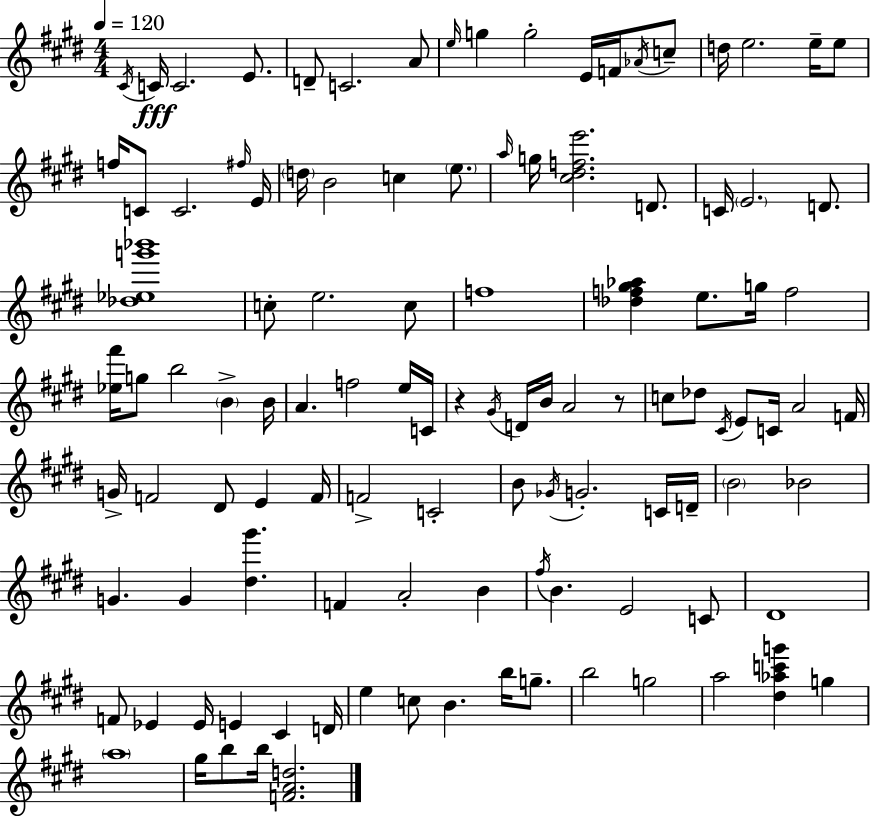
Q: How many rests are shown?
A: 2